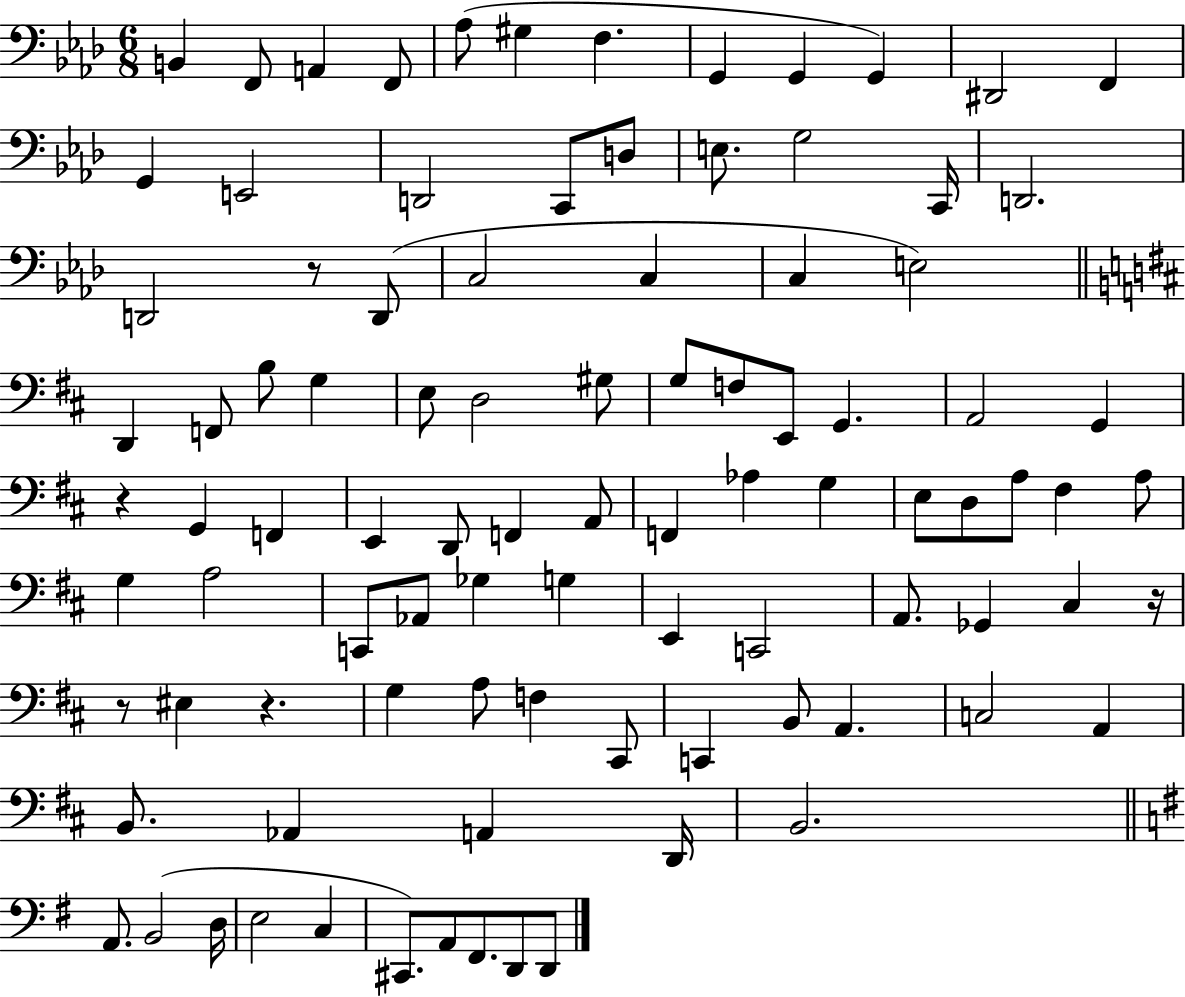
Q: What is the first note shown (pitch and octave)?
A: B2